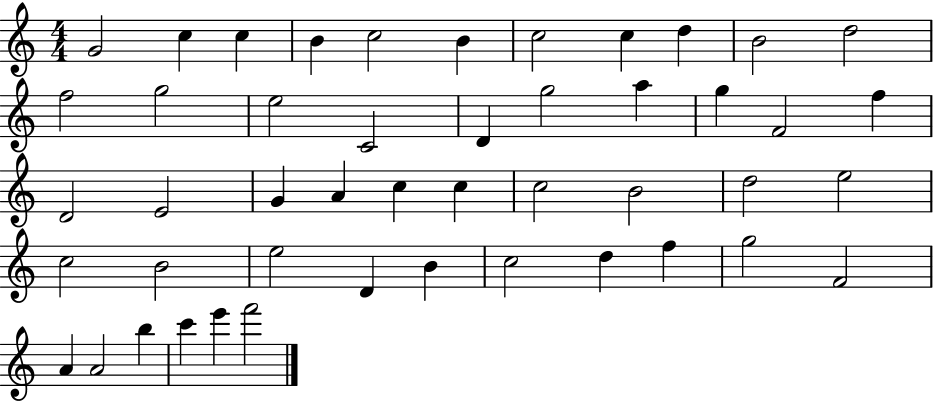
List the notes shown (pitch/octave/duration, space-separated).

G4/h C5/q C5/q B4/q C5/h B4/q C5/h C5/q D5/q B4/h D5/h F5/h G5/h E5/h C4/h D4/q G5/h A5/q G5/q F4/h F5/q D4/h E4/h G4/q A4/q C5/q C5/q C5/h B4/h D5/h E5/h C5/h B4/h E5/h D4/q B4/q C5/h D5/q F5/q G5/h F4/h A4/q A4/h B5/q C6/q E6/q F6/h